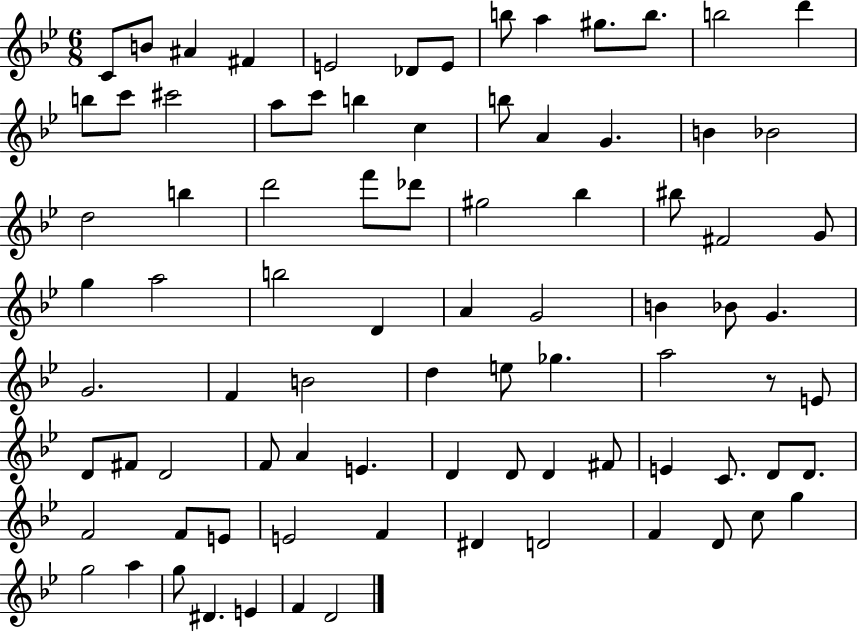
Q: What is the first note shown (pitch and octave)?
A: C4